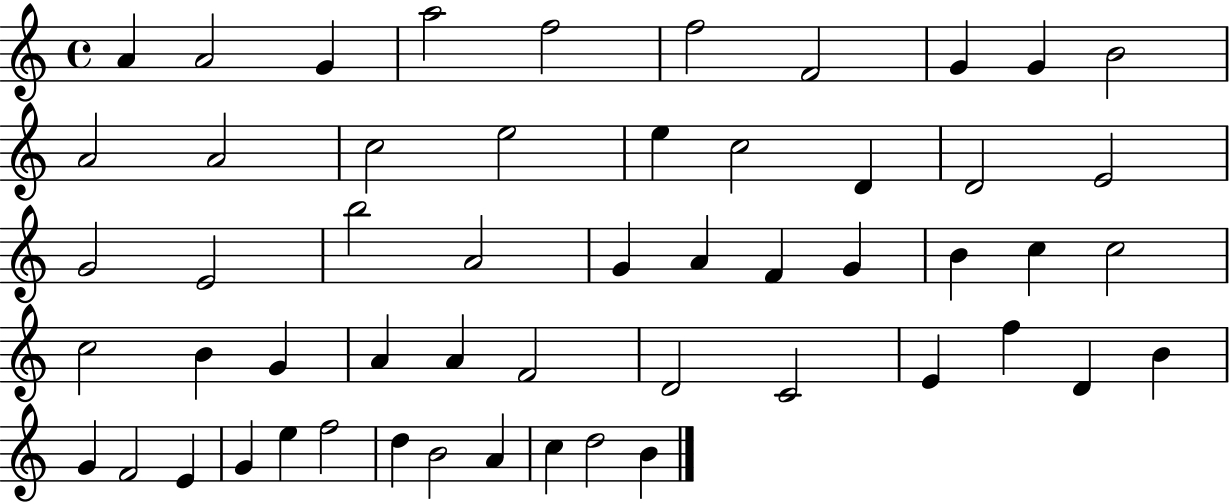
X:1
T:
M:C
L:1/8
K:C
A2 A4 G2 | a4 f4 | f4 F4 | G2 G2 B4 |
A4 A4 | c4 e4 | e2 c4 D2 | D4 E4 |
G4 E4 | b4 A4 | G2 A2 F2 G2 | B2 c2 c4 |
c4 B2 G2 | A2 A2 F4 | D4 C4 | E2 f2 D2 B2 |
G2 F4 E2 | G2 e2 f4 | d2 B4 A2 | c2 d4 B2 |]